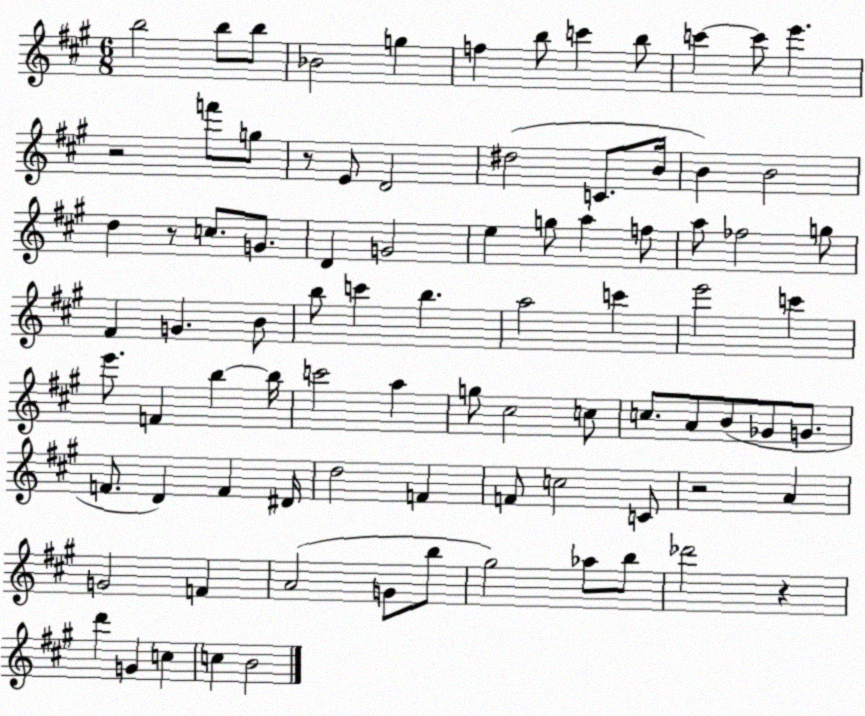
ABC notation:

X:1
T:
M:6/8
L:1/8
K:A
b4 b b | _B4 =g2 | =f2 b =c'2 b | =c'2- =c' e'3 |
z4 =f' =g | z E D4 | (^d4 =C3/2 B/2 | B2) B4 |
d2 z =c3/2 =G3/2 | D2 =G4 | e2 =g a2 =f | a _f4 =g |
F2 =G3 B | b =c'2 b3 | a4 =c'2 | e'4 =c'2 |
e'3/2 =F2 b2- b/2 | =c'4 a2 | =g c4 =c | =c3/2 A (B _G =G3/2 |
=F3/2 D2) =F2 ^D/2 | d4 =F2 | =F =c4 =C | z4 A2 |
=G4 =F2 | (A4 =G b | g4) _a b | _d'4 z2 |
d'2 =G2 =c2 | =c2 B4 |]